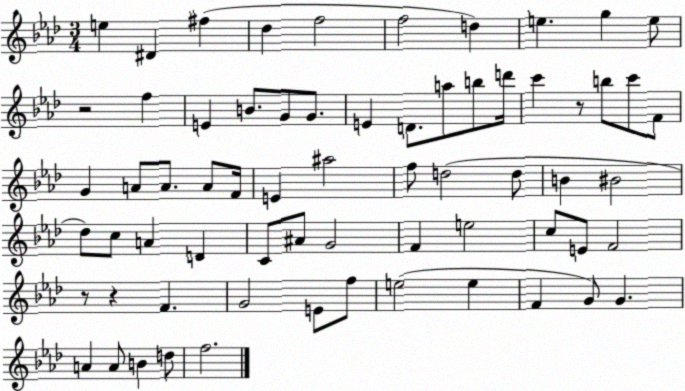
X:1
T:
M:3/4
L:1/8
K:Ab
=e2 ^D2 (^f2 | d2 f4 | f4 =d2) | =e3 g2 =e |
z4 f2 | =E2 =B3/2 G G3/2 | =E2 =D3/2 =a =b =d'/2 | c'2 z =b c' F |
G2 =A =A3/2 =A F/2 | =E2 ^a4 | f (=d4 =d | =B2 ^B4 |
d) c =A2 =D2 | C ^A G4 | F2 =e4 | c =E F4 |
z z2 F3 | G4 =E f | (=e4 =e2 | F2 G) G3 |
=A2 =A =B2 =d | f6 |]